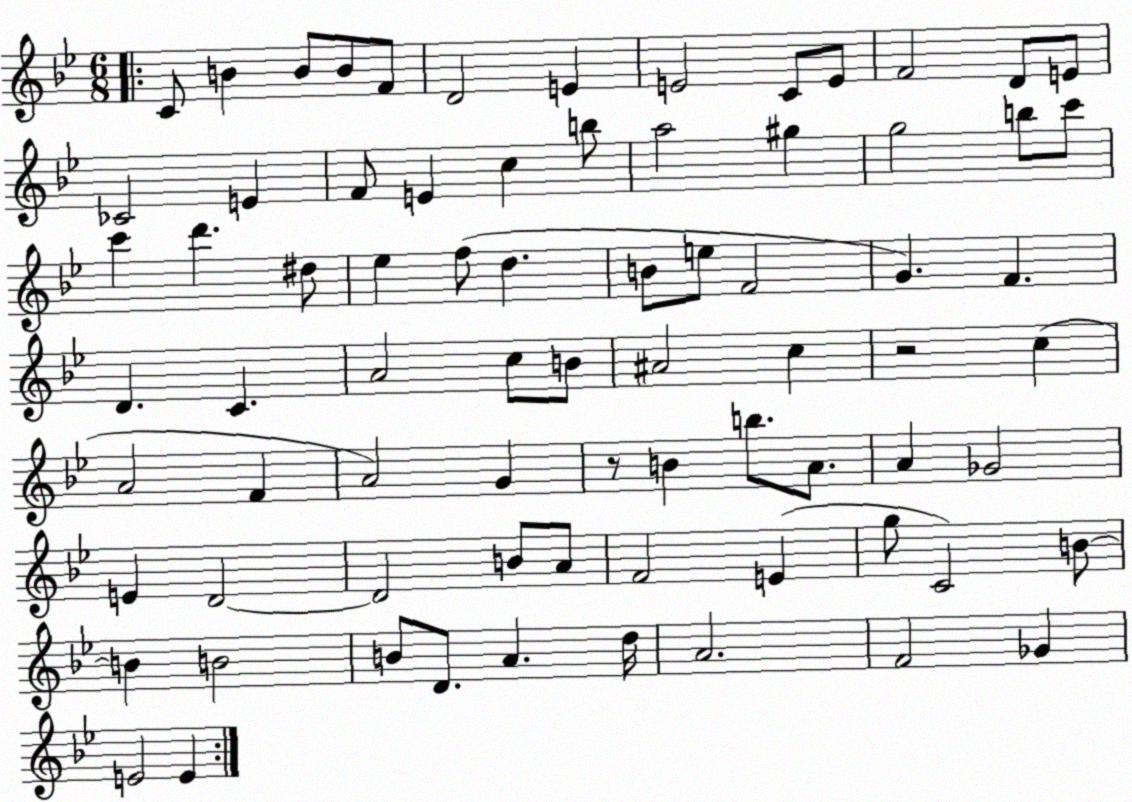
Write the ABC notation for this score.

X:1
T:
M:6/8
L:1/8
K:Bb
|: C =B2 =B =B F | D4 =E2 | =E4 C =E | F4 D =E |
_C4 =E2 | F =E2 c2 =b | a4 ^g2 | g4 =b c' |
c'2 d'3 ^d | e2 (f d3 | =B =e F4 | G3) F3 |
D3 C3 | A4 c =B | ^A4 c2 | z4 (c2 |
A4 F2 | A4) G2 | z =B2 =b3/2 A3/2 | A2 _G4 |
=E2 D4- | D4 =B A | F4 (=E2 | g C4) =B- |
=B2 =B4 | =B D3/2 A3 d/2 | A6 | F4 _G2 |
=E4 =E2 :|